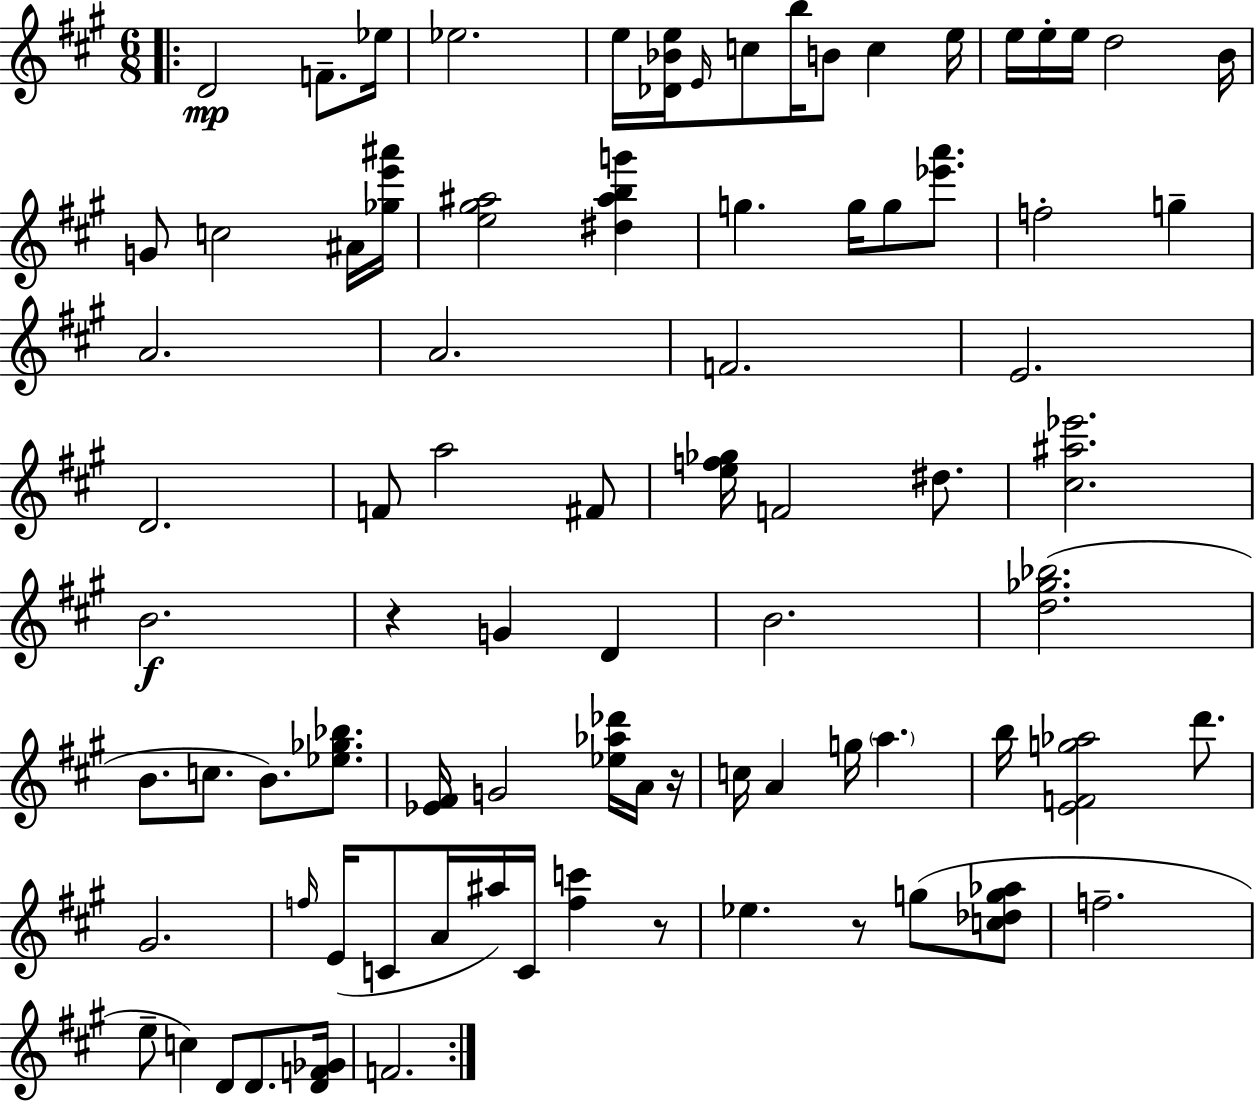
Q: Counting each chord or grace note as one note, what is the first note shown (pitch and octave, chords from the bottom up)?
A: D4